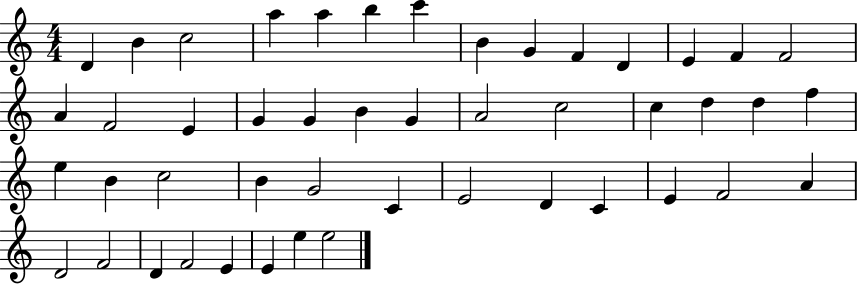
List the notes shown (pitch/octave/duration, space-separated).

D4/q B4/q C5/h A5/q A5/q B5/q C6/q B4/q G4/q F4/q D4/q E4/q F4/q F4/h A4/q F4/h E4/q G4/q G4/q B4/q G4/q A4/h C5/h C5/q D5/q D5/q F5/q E5/q B4/q C5/h B4/q G4/h C4/q E4/h D4/q C4/q E4/q F4/h A4/q D4/h F4/h D4/q F4/h E4/q E4/q E5/q E5/h